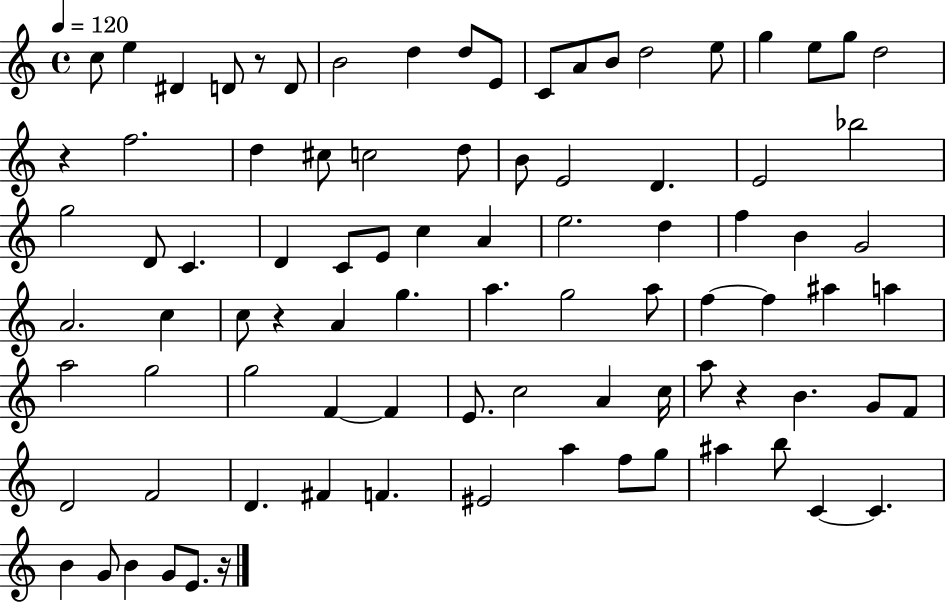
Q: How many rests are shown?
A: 5